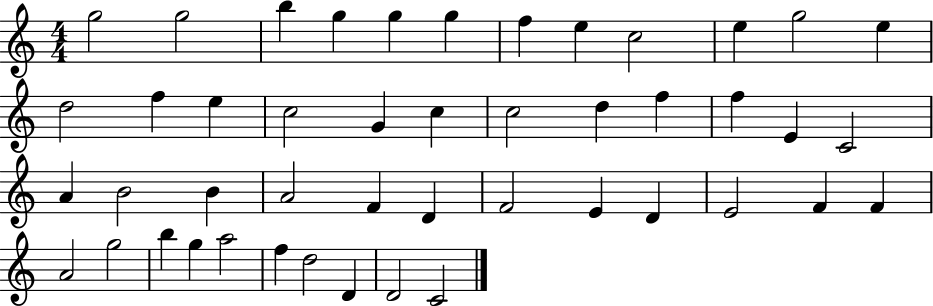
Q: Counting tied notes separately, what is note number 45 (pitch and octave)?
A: D4